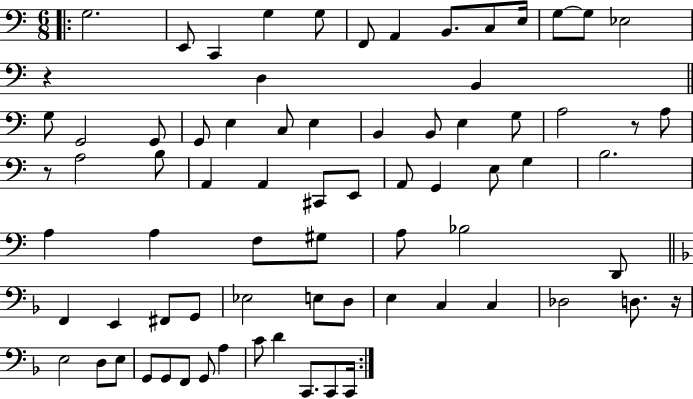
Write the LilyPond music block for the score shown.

{
  \clef bass
  \numericTimeSignature
  \time 6/8
  \key c \major
  \repeat volta 2 { \bar ".|:" g2. | e,8 c,4 g4 g8 | f,8 a,4 b,8. c8 e16 | g8~ g8 ees2 | \break r4 d4 b,4 | \bar "||" \break \key a \minor g8 g,2 g,8 | g,8 e4 c8 e4 | b,4 b,8 e4 g8 | a2 r8 a8 | \break r8 a2 b8 | a,4 a,4 cis,8 e,8 | a,8 g,4 e8 g4 | b2. | \break a4 a4 f8 gis8 | a8 bes2 d,8 | \bar "||" \break \key f \major f,4 e,4 fis,8 g,8 | ees2 e8 d8 | e4 c4 c4 | des2 d8. r16 | \break e2 d8 e8 | g,8 g,8 f,8 g,8 a4 | c'8 d'4 c,8. c,8 c,16 | }
}